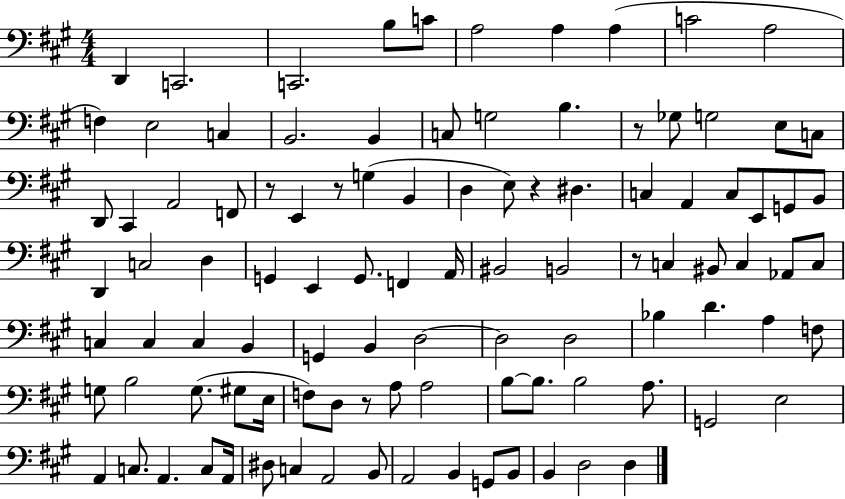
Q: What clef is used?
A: bass